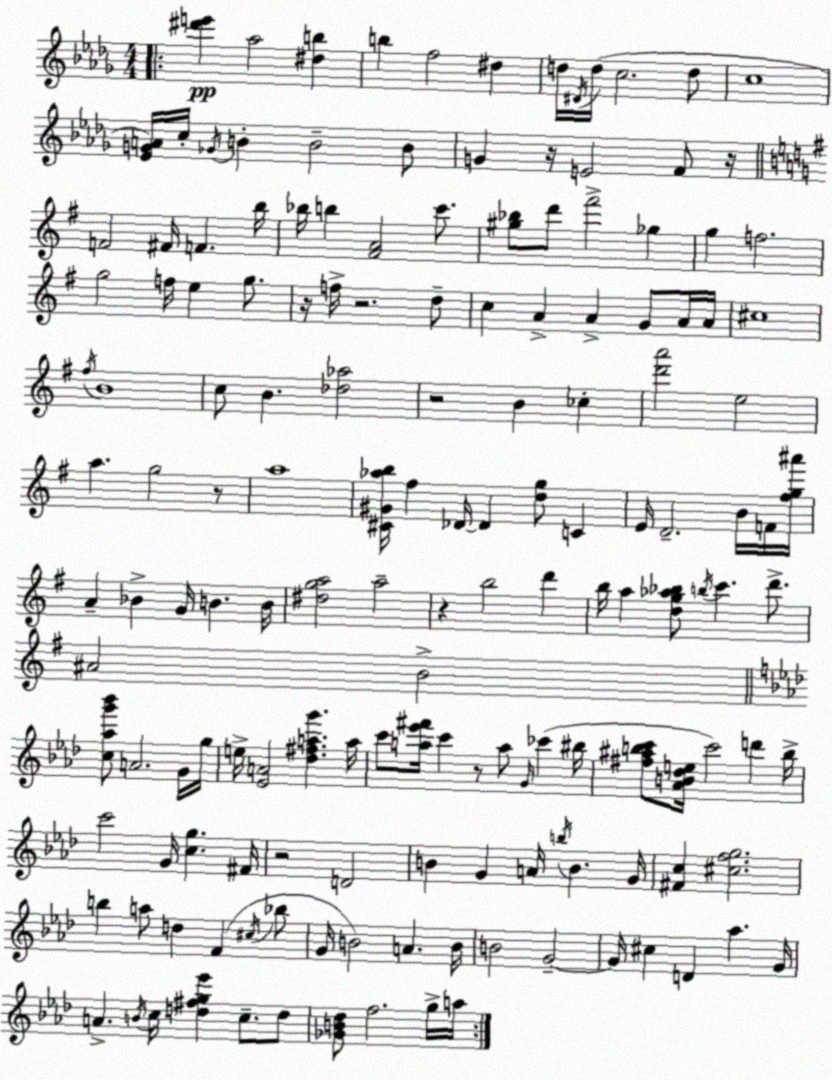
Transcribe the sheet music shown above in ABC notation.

X:1
T:
M:4/4
L:1/8
K:Bbm
|: !pp![^d'=e']2 a4 [^d=b]2 | =b2 f4 ^d2 | =d/2 {/^D/2} (=d/2 c6 =d | c8 |
[E=G=A]/2) .c/2 {/_G/2} .=B2 !tenuto!=B4 =B | =G2 z/2 =E4 F z/2 ||
K:G
=F4 ^F/2 =F3 b/2 | _b/2 =b2 [FA]4 c'3/2 | [^g_b] d' !accent!f'4 _g2 | g2 =f6 |
g4 =f/2 e2 g3/2 | z/2 !accent!=f/2 z6 !tenuto!d | c2 !accent!A2 !accent!A2 G A/2 A/2 | ^c8 |
{/f/2} B8 | c B3 [_d_a]4 | z4 B2 ._c2 | [d'a']4 e4 |
a3 g4 z | a8 | [^C^G_ab]/2 f2 _D/2- _D2 [=d=g] =C2 | E/2 !tenuto!D6 B/2 =F/2 [^fg^a']/2 |
!tenuto!A2 !accent!_B2 G/2 =B3 =B/2 | [^dga]4 !tenuto!a4 | z2 b4 d'2 | b/2 a2 [dg_a_b] {/=b/2} c'3 !accent!d'3/2 |
^A4 !accent!B4 ||
K:Fm
[cag'b'] =A6 G/2 g/2 | !accent!=e/2 [_E=A]4 [d^f=ag']3 =a/2 | c' [=ae'^f']/2 c'2 z =a {G/2} (_c'2 ^b/2 | [^f^a=bc'] [_A=Bd=e]/2 c'4) =d'2 !accent!=b/2 |
c'4 G/2 [cg]3 ^F/2 | z4 =D4 | =B2 G2 =A/2 {/=b/2} =B3 G/2 | [^Fc]2 [^c=fg]6 |
=b2 =a =d2 (F2 {/^c/2} _b | G/2 =B4) =A3 =B/2 | =B4 !tenuto!G4- | G/2 ^c2 =D2 a3 G/2 |
!accent!=A3 {/=B/2} c/2 [=d^fge']2 !tenuto!c3/2 =d | [_G=Bd] f6 !accent!=g/2 =a/2 :|